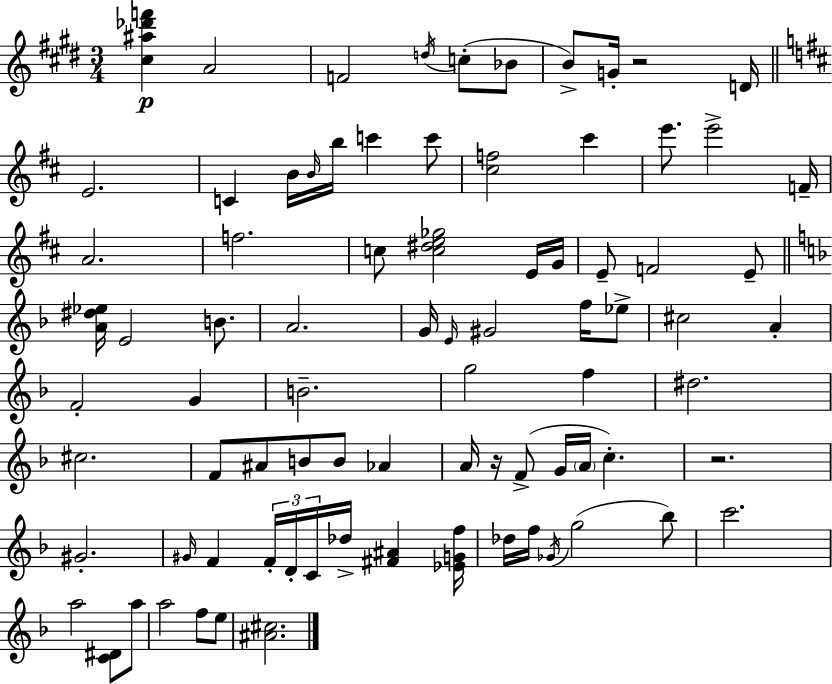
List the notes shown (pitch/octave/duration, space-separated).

[C#5,A#5,Db6,F6]/q A4/h F4/h {D5/s} C5/e Bb4/e B4/e G4/s R/h D4/s E4/h. C4/q B4/s {B4/s} B5/s C6/q C6/e [C#5,F5]/h C#6/q E6/e. E6/h F4/s A4/h. F5/h. C5/e [C5,D#5,E5,Gb5]/h E4/s G4/s E4/e F4/h E4/e [A4,D#5,Eb5]/s E4/h B4/e. A4/h. G4/s {E4/s} G#4/h F5/s Eb5/e C#5/h A4/q F4/h G4/q B4/h. G5/h F5/q D#5/h. C#5/h. F4/e A#4/e B4/e B4/e Ab4/q A4/s R/s F4/e G4/s A4/s C5/q. R/h. G#4/h. {G#4/s} F4/q 3(F4/s D4/s C4/s) Db5/s [F#4,A#4]/q [Eb4,G4,F5]/s Db5/s F5/s {Gb4/s} G5/h Bb5/e C6/h. A5/h [C4,D#4]/e A5/e A5/h F5/e E5/e [A#4,C#5]/h.